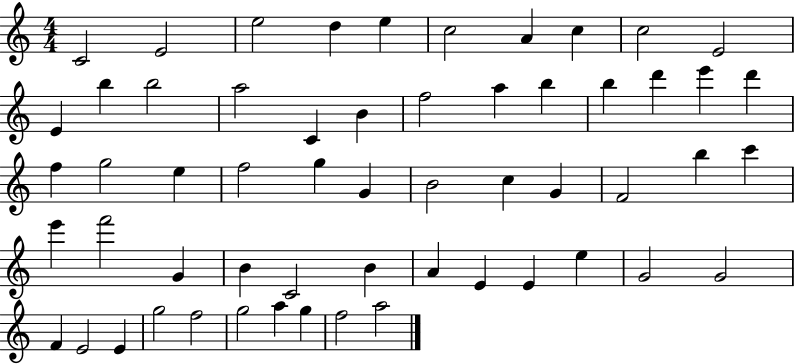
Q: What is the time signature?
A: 4/4